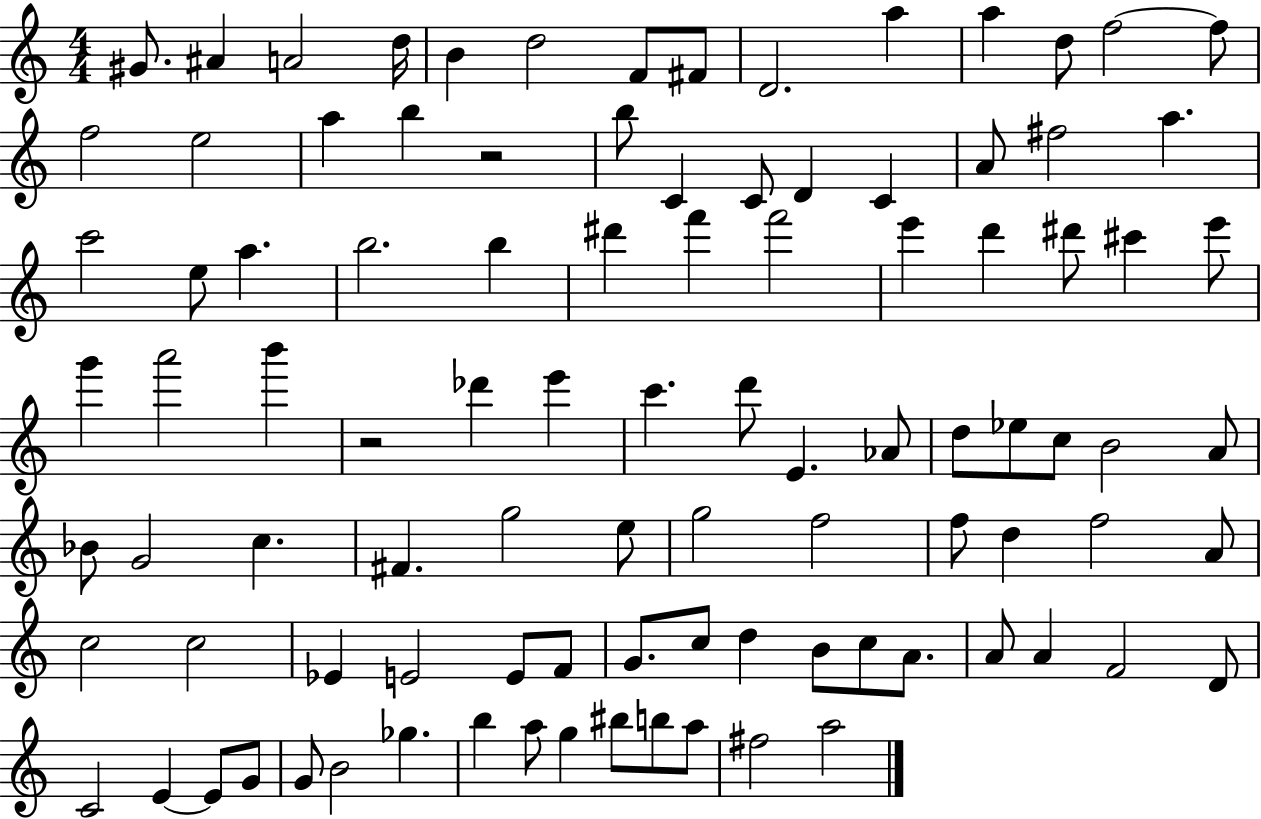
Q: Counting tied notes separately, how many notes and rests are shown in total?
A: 98